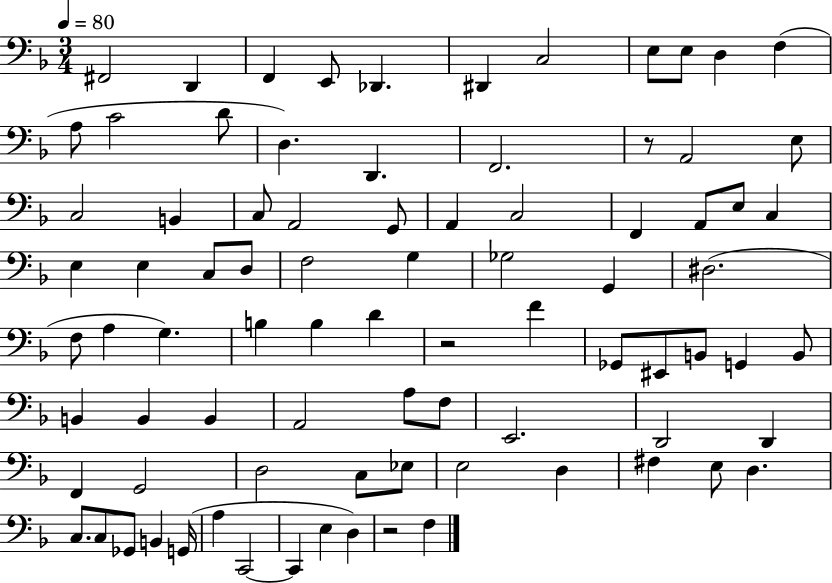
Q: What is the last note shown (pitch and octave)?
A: F3